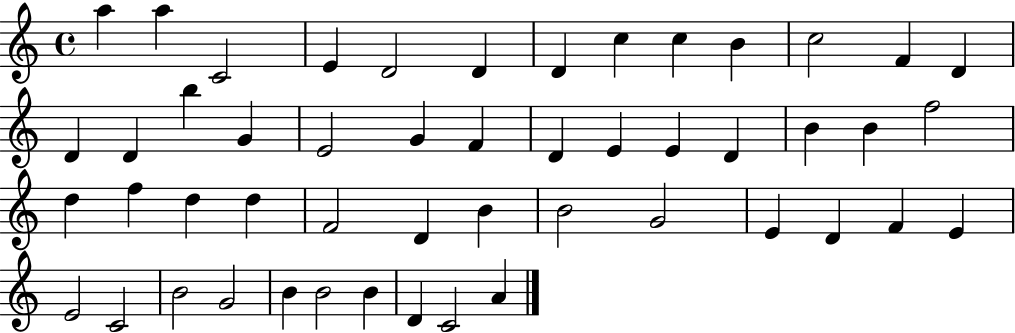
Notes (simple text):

A5/q A5/q C4/h E4/q D4/h D4/q D4/q C5/q C5/q B4/q C5/h F4/q D4/q D4/q D4/q B5/q G4/q E4/h G4/q F4/q D4/q E4/q E4/q D4/q B4/q B4/q F5/h D5/q F5/q D5/q D5/q F4/h D4/q B4/q B4/h G4/h E4/q D4/q F4/q E4/q E4/h C4/h B4/h G4/h B4/q B4/h B4/q D4/q C4/h A4/q